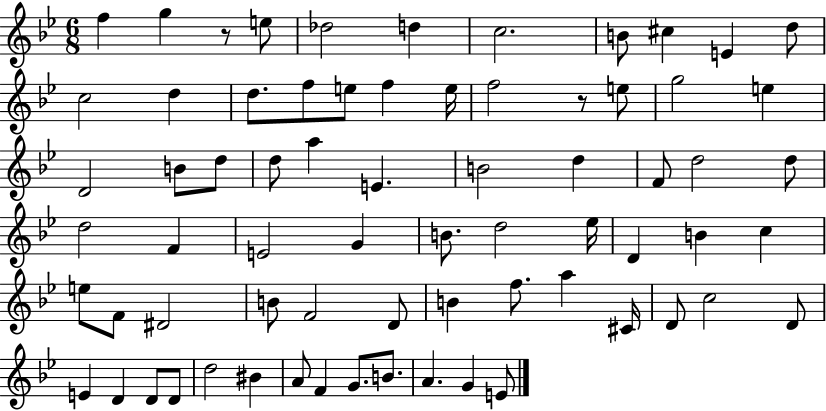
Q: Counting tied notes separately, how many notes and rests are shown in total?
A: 70